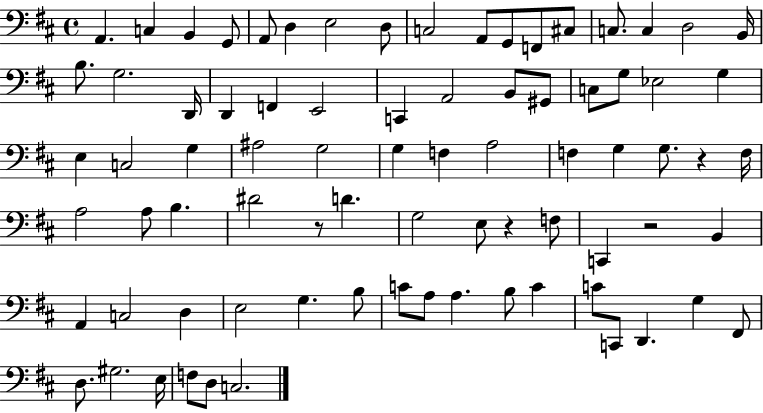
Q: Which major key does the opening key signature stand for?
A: D major